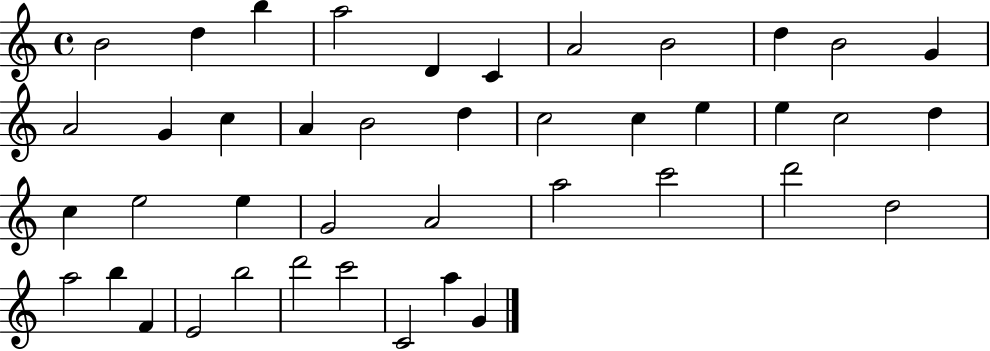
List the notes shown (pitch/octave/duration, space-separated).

B4/h D5/q B5/q A5/h D4/q C4/q A4/h B4/h D5/q B4/h G4/q A4/h G4/q C5/q A4/q B4/h D5/q C5/h C5/q E5/q E5/q C5/h D5/q C5/q E5/h E5/q G4/h A4/h A5/h C6/h D6/h D5/h A5/h B5/q F4/q E4/h B5/h D6/h C6/h C4/h A5/q G4/q